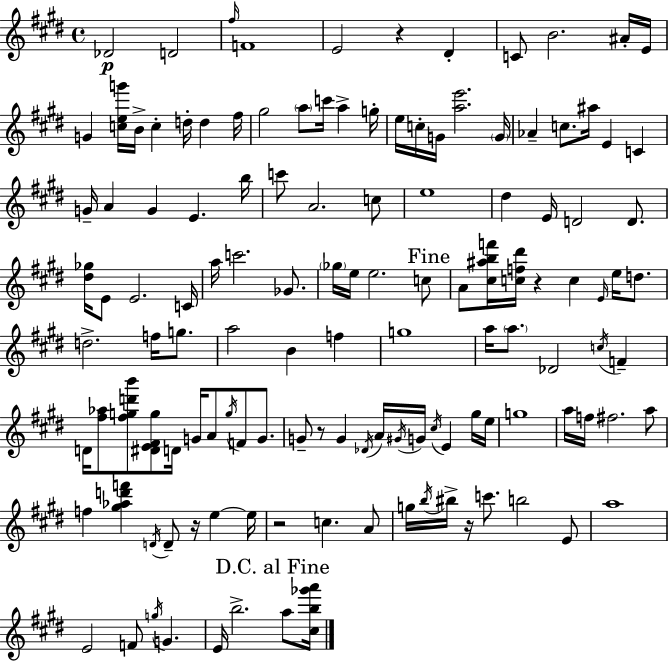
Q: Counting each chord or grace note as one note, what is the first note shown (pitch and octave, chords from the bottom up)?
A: Db4